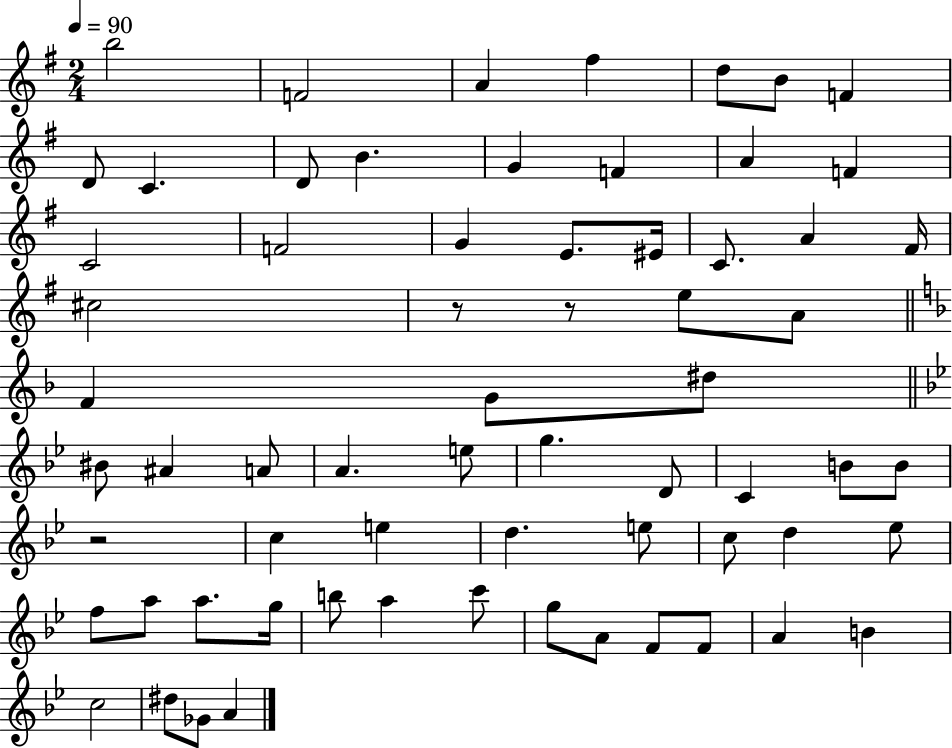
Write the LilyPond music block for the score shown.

{
  \clef treble
  \numericTimeSignature
  \time 2/4
  \key g \major
  \tempo 4 = 90
  b''2 | f'2 | a'4 fis''4 | d''8 b'8 f'4 | \break d'8 c'4. | d'8 b'4. | g'4 f'4 | a'4 f'4 | \break c'2 | f'2 | g'4 e'8. eis'16 | c'8. a'4 fis'16 | \break cis''2 | r8 r8 e''8 a'8 | \bar "||" \break \key d \minor f'4 g'8 dis''8 | \bar "||" \break \key g \minor bis'8 ais'4 a'8 | a'4. e''8 | g''4. d'8 | c'4 b'8 b'8 | \break r2 | c''4 e''4 | d''4. e''8 | c''8 d''4 ees''8 | \break f''8 a''8 a''8. g''16 | b''8 a''4 c'''8 | g''8 a'8 f'8 f'8 | a'4 b'4 | \break c''2 | dis''8 ges'8 a'4 | \bar "|."
}